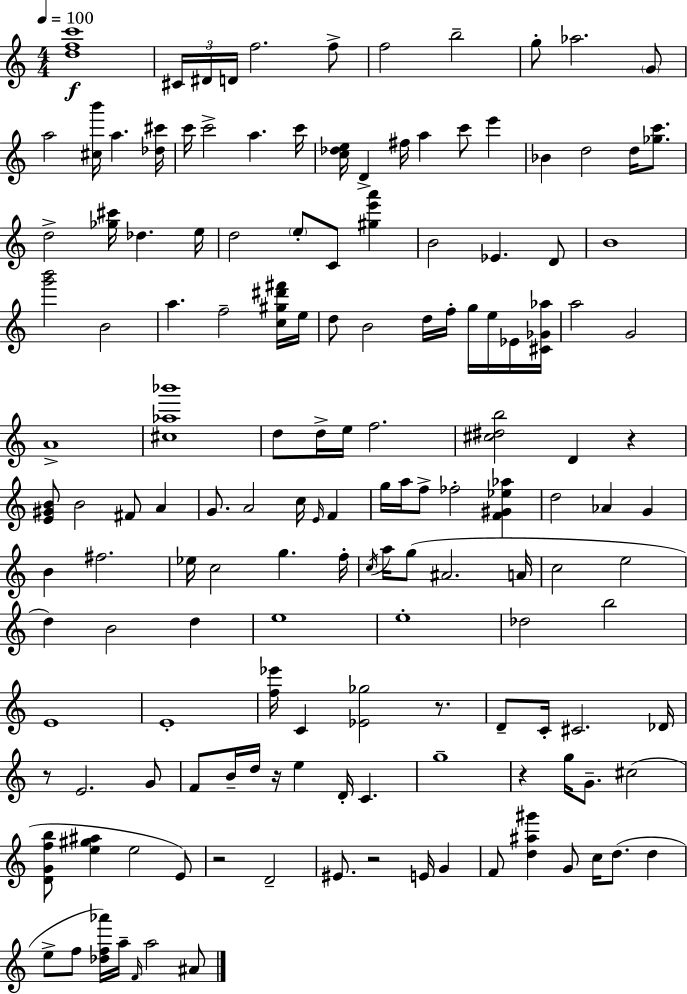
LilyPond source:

{
  \clef treble
  \numericTimeSignature
  \time 4/4
  \key a \minor
  \tempo 4 = 100
  <d'' f'' c'''>1\f | \tuplet 3/2 { cis'16 dis'16 d'16 } f''2. f''8-> | f''2 b''2-- | g''8-. aes''2. \parenthesize g'8 | \break a''2 <cis'' b'''>16 a''4. <des'' cis'''>16 | c'''16 c'''2-> a''4. c'''16 | <c'' des'' e''>16 d'4-> fis''16 a''4 c'''8 e'''4 | bes'4 d''2 d''16 <ges'' c'''>8. | \break d''2-> <ges'' cis'''>16 des''4. e''16 | d''2 \parenthesize e''8-. c'8 <gis'' e''' a'''>4 | b'2 ees'4. d'8 | b'1 | \break <g''' b'''>2 b'2 | a''4. f''2-- <c'' gis'' dis''' fis'''>16 e''16 | d''8 b'2 d''16 f''16-. g''16 e''16 ees'16 <cis' ges' aes''>16 | a''2 g'2 | \break a'1-> | <cis'' aes'' bes'''>1 | d''8 d''16-> e''16 f''2. | <cis'' dis'' b''>2 d'4 r4 | \break <e' gis' b'>8 b'2 fis'8 a'4 | g'8. a'2 c''16 \grace { e'16 } f'4 | g''16 a''16 f''8-> fes''2-. <f' gis' ees'' aes''>4 | d''2 aes'4 g'4 | \break b'4 fis''2. | ees''16 c''2 g''4. f''16-. | \acciaccatura { c''16 } a''16 g''8( ais'2. a'16 | c''2 e''2 | \break d''4) b'2 d''4 | e''1 | e''1-. | des''2 b''2 | \break e'1 | e'1-. | <f'' ees'''>16 c'4 <ees' ges''>2 r8. | d'8-- c'16-. cis'2. des'16 | \break r8 e'2. g'8 | f'8 b'16-- d''16 r16 e''4 d'16-. c'4. | g''1-- | r4 g''16 g'8.-- cis''2( | \break <d' g' f'' b''>8 <e'' gis'' ais''>4 e''2 e'8) | r2 d'2-- | eis'8. r2 e'16 g'4 | f'8 <d'' ais'' gis'''>4 g'8 c''16 d''8.( d''4 | \break e''8-> f''8 <des'' f'' aes'''>16) a''16-- \grace { f'16 } a''2 ais'8 | \bar "|."
}